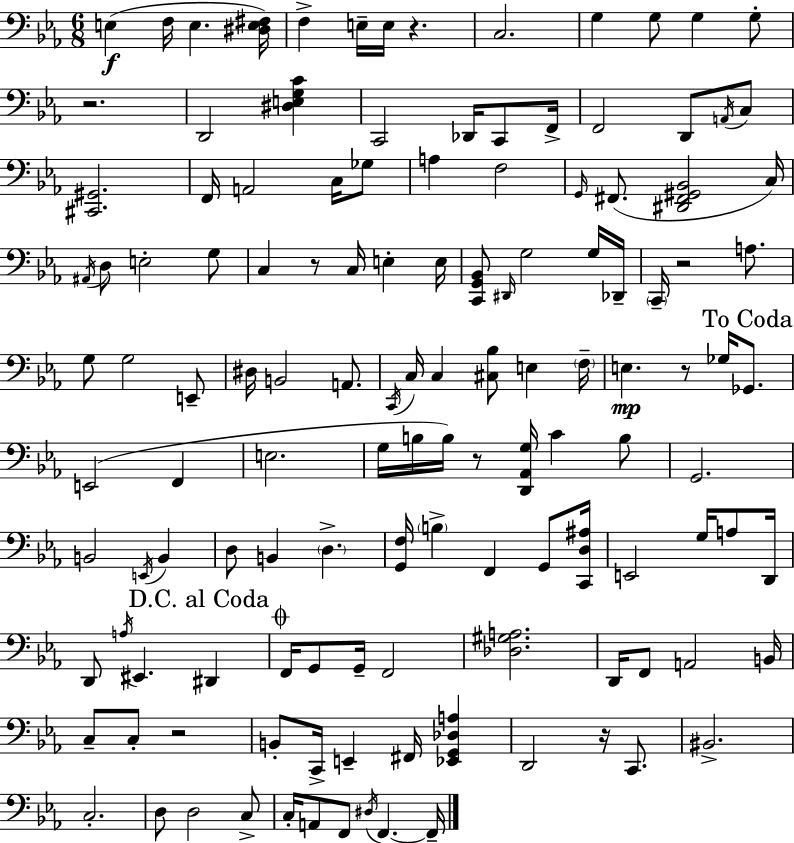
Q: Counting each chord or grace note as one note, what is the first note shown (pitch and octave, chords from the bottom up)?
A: E3